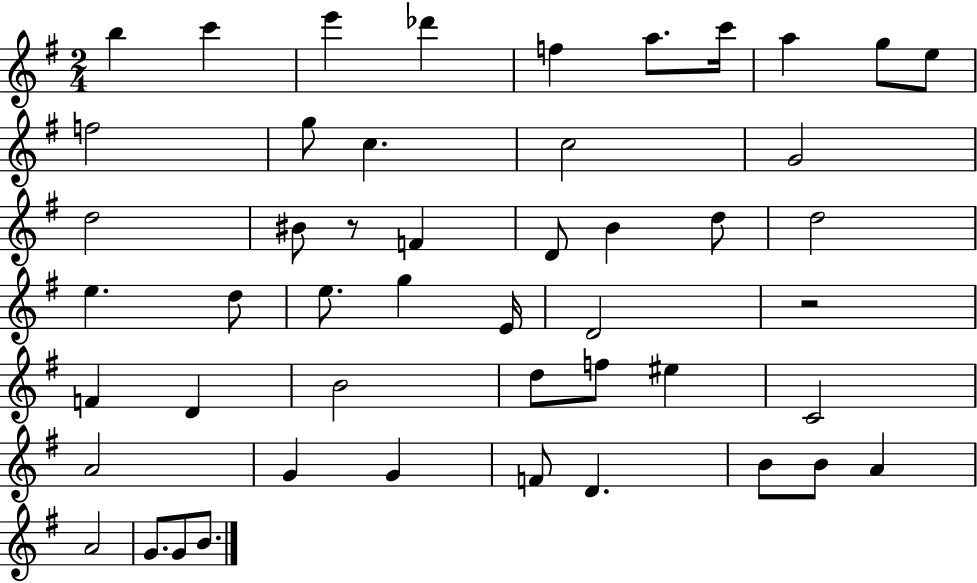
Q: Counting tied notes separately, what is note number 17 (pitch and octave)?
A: B#4